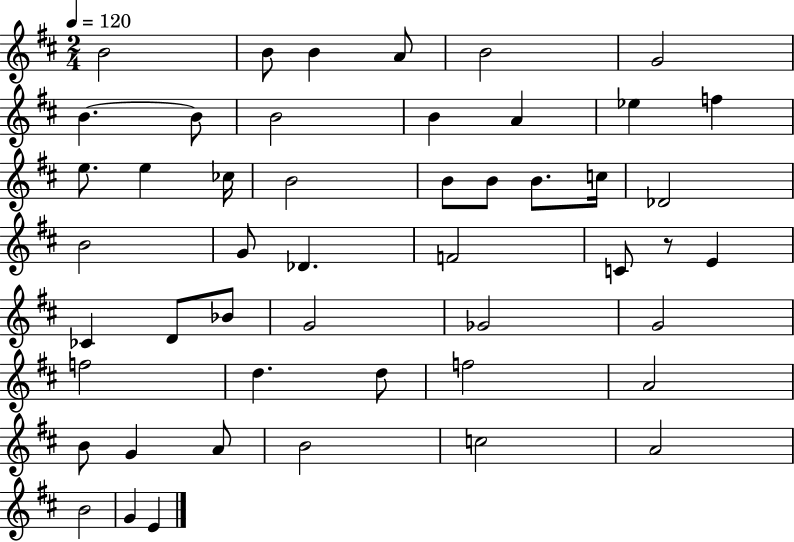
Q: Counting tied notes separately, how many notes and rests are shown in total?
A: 49